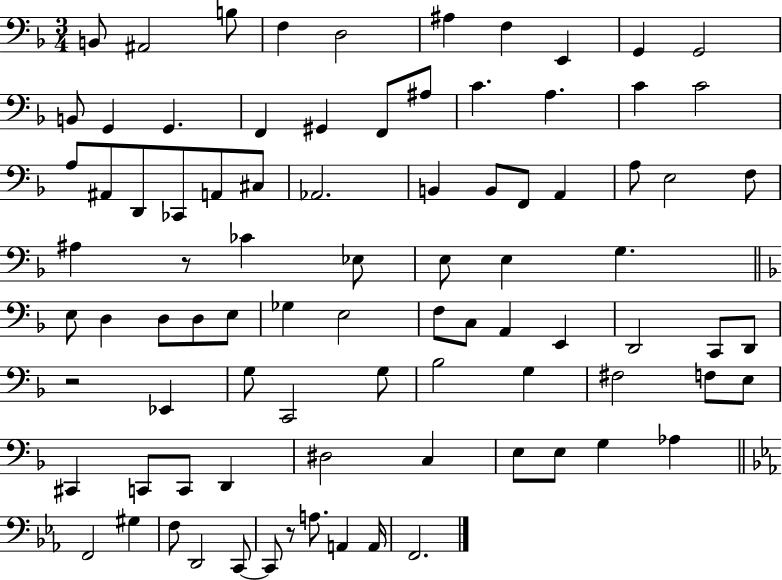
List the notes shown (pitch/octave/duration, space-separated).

B2/e A#2/h B3/e F3/q D3/h A#3/q F3/q E2/q G2/q G2/h B2/e G2/q G2/q. F2/q G#2/q F2/e A#3/e C4/q. A3/q. C4/q C4/h A3/e A#2/e D2/e Cb2/e A2/e C#3/e Ab2/h. B2/q B2/e F2/e A2/q A3/e E3/h F3/e A#3/q R/e Cb4/q Eb3/e E3/e E3/q G3/q. E3/e D3/q D3/e D3/e E3/e Gb3/q E3/h F3/e C3/e A2/q E2/q D2/h C2/e D2/e R/h Eb2/q G3/e C2/h G3/e Bb3/h G3/q F#3/h F3/e E3/e C#2/q C2/e C2/e D2/q D#3/h C3/q E3/e E3/e G3/q Ab3/q F2/h G#3/q F3/e D2/h C2/e C2/e R/e A3/e. A2/q A2/s F2/h.